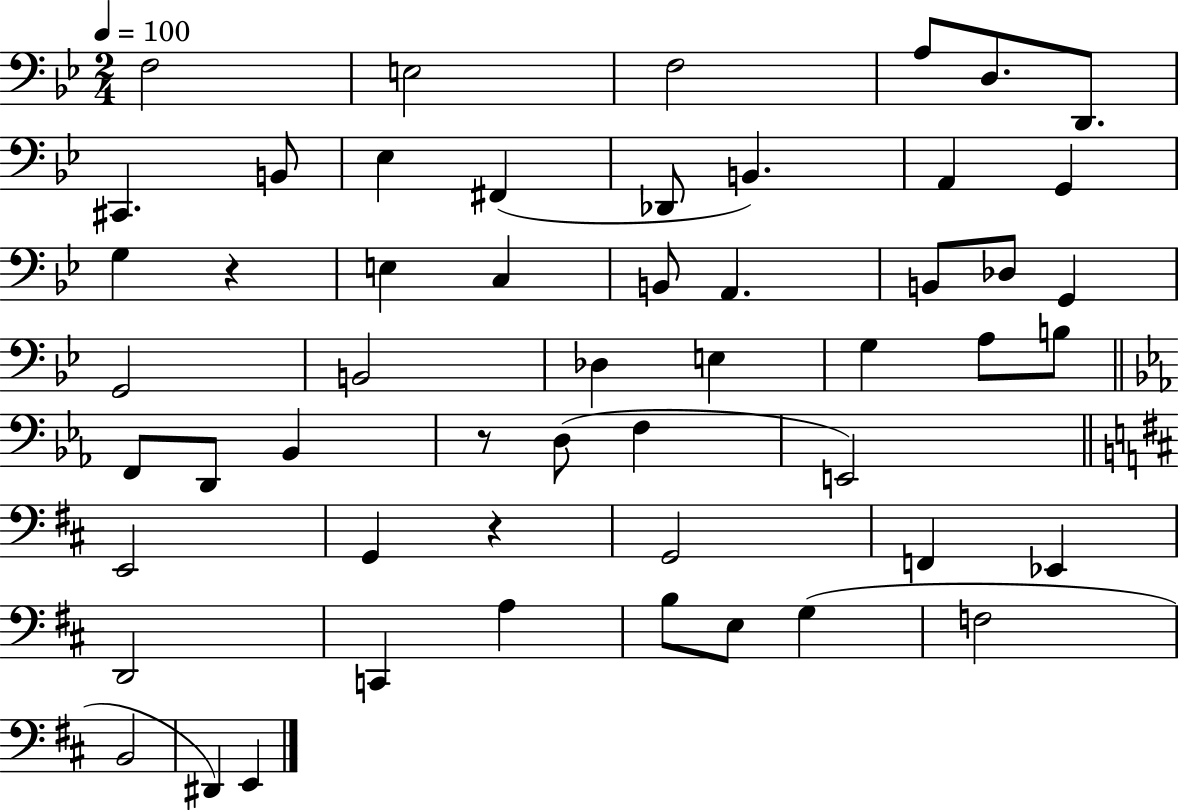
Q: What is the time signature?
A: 2/4